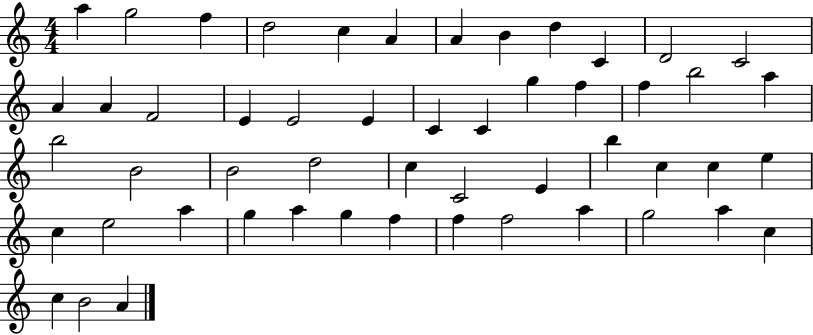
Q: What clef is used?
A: treble